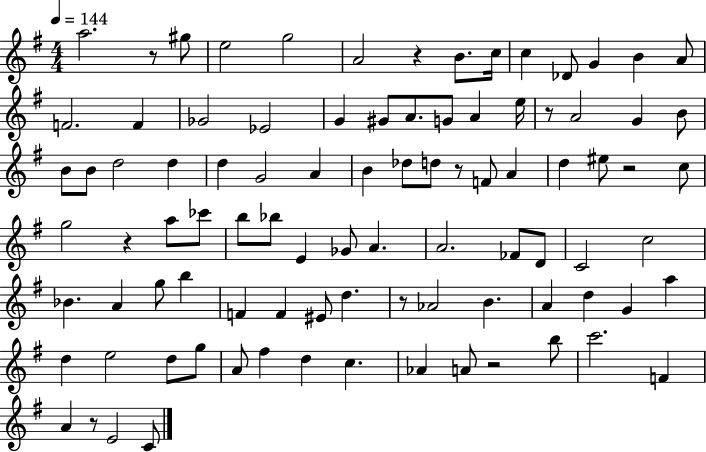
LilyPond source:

{
  \clef treble
  \numericTimeSignature
  \time 4/4
  \key g \major
  \tempo 4 = 144
  a''2. r8 gis''8 | e''2 g''2 | a'2 r4 b'8. c''16 | c''4 des'8 g'4 b'4 a'8 | \break f'2. f'4 | ges'2 ees'2 | g'4 gis'8 a'8. g'8 a'4 e''16 | r8 a'2 g'4 b'8 | \break b'8 b'8 d''2 d''4 | d''4 g'2 a'4 | b'4 des''8 d''8 r8 f'8 a'4 | d''4 eis''8 r2 c''8 | \break g''2 r4 a''8 ces'''8 | b''8 bes''8 e'4 ges'8 a'4. | a'2. fes'8 d'8 | c'2 c''2 | \break bes'4. a'4 g''8 b''4 | f'4 f'4 eis'8 d''4. | r8 aes'2 b'4. | a'4 d''4 g'4 a''4 | \break d''4 e''2 d''8 g''8 | a'8 fis''4 d''4 c''4. | aes'4 a'8 r2 b''8 | c'''2. f'4 | \break a'4 r8 e'2 c'8 | \bar "|."
}